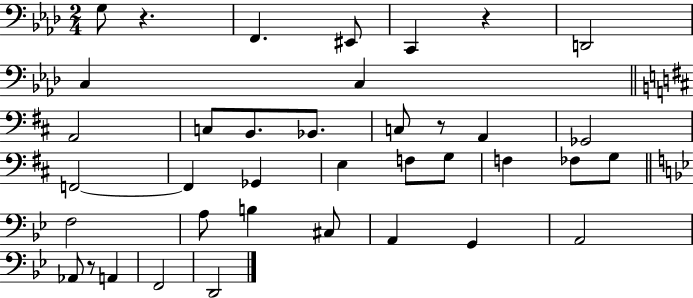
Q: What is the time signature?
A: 2/4